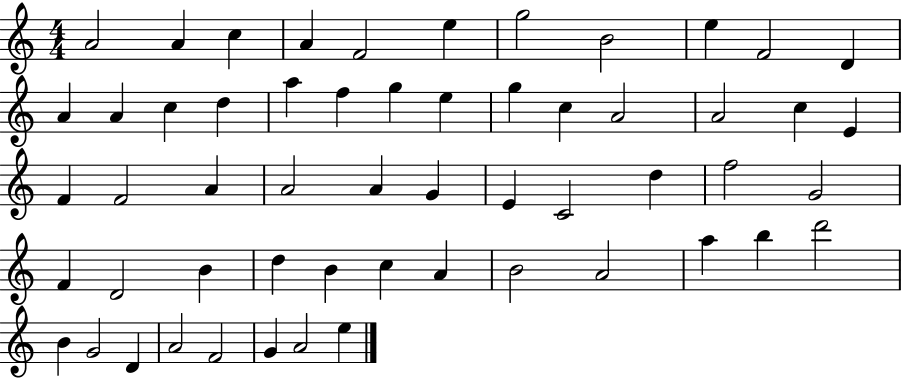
A4/h A4/q C5/q A4/q F4/h E5/q G5/h B4/h E5/q F4/h D4/q A4/q A4/q C5/q D5/q A5/q F5/q G5/q E5/q G5/q C5/q A4/h A4/h C5/q E4/q F4/q F4/h A4/q A4/h A4/q G4/q E4/q C4/h D5/q F5/h G4/h F4/q D4/h B4/q D5/q B4/q C5/q A4/q B4/h A4/h A5/q B5/q D6/h B4/q G4/h D4/q A4/h F4/h G4/q A4/h E5/q